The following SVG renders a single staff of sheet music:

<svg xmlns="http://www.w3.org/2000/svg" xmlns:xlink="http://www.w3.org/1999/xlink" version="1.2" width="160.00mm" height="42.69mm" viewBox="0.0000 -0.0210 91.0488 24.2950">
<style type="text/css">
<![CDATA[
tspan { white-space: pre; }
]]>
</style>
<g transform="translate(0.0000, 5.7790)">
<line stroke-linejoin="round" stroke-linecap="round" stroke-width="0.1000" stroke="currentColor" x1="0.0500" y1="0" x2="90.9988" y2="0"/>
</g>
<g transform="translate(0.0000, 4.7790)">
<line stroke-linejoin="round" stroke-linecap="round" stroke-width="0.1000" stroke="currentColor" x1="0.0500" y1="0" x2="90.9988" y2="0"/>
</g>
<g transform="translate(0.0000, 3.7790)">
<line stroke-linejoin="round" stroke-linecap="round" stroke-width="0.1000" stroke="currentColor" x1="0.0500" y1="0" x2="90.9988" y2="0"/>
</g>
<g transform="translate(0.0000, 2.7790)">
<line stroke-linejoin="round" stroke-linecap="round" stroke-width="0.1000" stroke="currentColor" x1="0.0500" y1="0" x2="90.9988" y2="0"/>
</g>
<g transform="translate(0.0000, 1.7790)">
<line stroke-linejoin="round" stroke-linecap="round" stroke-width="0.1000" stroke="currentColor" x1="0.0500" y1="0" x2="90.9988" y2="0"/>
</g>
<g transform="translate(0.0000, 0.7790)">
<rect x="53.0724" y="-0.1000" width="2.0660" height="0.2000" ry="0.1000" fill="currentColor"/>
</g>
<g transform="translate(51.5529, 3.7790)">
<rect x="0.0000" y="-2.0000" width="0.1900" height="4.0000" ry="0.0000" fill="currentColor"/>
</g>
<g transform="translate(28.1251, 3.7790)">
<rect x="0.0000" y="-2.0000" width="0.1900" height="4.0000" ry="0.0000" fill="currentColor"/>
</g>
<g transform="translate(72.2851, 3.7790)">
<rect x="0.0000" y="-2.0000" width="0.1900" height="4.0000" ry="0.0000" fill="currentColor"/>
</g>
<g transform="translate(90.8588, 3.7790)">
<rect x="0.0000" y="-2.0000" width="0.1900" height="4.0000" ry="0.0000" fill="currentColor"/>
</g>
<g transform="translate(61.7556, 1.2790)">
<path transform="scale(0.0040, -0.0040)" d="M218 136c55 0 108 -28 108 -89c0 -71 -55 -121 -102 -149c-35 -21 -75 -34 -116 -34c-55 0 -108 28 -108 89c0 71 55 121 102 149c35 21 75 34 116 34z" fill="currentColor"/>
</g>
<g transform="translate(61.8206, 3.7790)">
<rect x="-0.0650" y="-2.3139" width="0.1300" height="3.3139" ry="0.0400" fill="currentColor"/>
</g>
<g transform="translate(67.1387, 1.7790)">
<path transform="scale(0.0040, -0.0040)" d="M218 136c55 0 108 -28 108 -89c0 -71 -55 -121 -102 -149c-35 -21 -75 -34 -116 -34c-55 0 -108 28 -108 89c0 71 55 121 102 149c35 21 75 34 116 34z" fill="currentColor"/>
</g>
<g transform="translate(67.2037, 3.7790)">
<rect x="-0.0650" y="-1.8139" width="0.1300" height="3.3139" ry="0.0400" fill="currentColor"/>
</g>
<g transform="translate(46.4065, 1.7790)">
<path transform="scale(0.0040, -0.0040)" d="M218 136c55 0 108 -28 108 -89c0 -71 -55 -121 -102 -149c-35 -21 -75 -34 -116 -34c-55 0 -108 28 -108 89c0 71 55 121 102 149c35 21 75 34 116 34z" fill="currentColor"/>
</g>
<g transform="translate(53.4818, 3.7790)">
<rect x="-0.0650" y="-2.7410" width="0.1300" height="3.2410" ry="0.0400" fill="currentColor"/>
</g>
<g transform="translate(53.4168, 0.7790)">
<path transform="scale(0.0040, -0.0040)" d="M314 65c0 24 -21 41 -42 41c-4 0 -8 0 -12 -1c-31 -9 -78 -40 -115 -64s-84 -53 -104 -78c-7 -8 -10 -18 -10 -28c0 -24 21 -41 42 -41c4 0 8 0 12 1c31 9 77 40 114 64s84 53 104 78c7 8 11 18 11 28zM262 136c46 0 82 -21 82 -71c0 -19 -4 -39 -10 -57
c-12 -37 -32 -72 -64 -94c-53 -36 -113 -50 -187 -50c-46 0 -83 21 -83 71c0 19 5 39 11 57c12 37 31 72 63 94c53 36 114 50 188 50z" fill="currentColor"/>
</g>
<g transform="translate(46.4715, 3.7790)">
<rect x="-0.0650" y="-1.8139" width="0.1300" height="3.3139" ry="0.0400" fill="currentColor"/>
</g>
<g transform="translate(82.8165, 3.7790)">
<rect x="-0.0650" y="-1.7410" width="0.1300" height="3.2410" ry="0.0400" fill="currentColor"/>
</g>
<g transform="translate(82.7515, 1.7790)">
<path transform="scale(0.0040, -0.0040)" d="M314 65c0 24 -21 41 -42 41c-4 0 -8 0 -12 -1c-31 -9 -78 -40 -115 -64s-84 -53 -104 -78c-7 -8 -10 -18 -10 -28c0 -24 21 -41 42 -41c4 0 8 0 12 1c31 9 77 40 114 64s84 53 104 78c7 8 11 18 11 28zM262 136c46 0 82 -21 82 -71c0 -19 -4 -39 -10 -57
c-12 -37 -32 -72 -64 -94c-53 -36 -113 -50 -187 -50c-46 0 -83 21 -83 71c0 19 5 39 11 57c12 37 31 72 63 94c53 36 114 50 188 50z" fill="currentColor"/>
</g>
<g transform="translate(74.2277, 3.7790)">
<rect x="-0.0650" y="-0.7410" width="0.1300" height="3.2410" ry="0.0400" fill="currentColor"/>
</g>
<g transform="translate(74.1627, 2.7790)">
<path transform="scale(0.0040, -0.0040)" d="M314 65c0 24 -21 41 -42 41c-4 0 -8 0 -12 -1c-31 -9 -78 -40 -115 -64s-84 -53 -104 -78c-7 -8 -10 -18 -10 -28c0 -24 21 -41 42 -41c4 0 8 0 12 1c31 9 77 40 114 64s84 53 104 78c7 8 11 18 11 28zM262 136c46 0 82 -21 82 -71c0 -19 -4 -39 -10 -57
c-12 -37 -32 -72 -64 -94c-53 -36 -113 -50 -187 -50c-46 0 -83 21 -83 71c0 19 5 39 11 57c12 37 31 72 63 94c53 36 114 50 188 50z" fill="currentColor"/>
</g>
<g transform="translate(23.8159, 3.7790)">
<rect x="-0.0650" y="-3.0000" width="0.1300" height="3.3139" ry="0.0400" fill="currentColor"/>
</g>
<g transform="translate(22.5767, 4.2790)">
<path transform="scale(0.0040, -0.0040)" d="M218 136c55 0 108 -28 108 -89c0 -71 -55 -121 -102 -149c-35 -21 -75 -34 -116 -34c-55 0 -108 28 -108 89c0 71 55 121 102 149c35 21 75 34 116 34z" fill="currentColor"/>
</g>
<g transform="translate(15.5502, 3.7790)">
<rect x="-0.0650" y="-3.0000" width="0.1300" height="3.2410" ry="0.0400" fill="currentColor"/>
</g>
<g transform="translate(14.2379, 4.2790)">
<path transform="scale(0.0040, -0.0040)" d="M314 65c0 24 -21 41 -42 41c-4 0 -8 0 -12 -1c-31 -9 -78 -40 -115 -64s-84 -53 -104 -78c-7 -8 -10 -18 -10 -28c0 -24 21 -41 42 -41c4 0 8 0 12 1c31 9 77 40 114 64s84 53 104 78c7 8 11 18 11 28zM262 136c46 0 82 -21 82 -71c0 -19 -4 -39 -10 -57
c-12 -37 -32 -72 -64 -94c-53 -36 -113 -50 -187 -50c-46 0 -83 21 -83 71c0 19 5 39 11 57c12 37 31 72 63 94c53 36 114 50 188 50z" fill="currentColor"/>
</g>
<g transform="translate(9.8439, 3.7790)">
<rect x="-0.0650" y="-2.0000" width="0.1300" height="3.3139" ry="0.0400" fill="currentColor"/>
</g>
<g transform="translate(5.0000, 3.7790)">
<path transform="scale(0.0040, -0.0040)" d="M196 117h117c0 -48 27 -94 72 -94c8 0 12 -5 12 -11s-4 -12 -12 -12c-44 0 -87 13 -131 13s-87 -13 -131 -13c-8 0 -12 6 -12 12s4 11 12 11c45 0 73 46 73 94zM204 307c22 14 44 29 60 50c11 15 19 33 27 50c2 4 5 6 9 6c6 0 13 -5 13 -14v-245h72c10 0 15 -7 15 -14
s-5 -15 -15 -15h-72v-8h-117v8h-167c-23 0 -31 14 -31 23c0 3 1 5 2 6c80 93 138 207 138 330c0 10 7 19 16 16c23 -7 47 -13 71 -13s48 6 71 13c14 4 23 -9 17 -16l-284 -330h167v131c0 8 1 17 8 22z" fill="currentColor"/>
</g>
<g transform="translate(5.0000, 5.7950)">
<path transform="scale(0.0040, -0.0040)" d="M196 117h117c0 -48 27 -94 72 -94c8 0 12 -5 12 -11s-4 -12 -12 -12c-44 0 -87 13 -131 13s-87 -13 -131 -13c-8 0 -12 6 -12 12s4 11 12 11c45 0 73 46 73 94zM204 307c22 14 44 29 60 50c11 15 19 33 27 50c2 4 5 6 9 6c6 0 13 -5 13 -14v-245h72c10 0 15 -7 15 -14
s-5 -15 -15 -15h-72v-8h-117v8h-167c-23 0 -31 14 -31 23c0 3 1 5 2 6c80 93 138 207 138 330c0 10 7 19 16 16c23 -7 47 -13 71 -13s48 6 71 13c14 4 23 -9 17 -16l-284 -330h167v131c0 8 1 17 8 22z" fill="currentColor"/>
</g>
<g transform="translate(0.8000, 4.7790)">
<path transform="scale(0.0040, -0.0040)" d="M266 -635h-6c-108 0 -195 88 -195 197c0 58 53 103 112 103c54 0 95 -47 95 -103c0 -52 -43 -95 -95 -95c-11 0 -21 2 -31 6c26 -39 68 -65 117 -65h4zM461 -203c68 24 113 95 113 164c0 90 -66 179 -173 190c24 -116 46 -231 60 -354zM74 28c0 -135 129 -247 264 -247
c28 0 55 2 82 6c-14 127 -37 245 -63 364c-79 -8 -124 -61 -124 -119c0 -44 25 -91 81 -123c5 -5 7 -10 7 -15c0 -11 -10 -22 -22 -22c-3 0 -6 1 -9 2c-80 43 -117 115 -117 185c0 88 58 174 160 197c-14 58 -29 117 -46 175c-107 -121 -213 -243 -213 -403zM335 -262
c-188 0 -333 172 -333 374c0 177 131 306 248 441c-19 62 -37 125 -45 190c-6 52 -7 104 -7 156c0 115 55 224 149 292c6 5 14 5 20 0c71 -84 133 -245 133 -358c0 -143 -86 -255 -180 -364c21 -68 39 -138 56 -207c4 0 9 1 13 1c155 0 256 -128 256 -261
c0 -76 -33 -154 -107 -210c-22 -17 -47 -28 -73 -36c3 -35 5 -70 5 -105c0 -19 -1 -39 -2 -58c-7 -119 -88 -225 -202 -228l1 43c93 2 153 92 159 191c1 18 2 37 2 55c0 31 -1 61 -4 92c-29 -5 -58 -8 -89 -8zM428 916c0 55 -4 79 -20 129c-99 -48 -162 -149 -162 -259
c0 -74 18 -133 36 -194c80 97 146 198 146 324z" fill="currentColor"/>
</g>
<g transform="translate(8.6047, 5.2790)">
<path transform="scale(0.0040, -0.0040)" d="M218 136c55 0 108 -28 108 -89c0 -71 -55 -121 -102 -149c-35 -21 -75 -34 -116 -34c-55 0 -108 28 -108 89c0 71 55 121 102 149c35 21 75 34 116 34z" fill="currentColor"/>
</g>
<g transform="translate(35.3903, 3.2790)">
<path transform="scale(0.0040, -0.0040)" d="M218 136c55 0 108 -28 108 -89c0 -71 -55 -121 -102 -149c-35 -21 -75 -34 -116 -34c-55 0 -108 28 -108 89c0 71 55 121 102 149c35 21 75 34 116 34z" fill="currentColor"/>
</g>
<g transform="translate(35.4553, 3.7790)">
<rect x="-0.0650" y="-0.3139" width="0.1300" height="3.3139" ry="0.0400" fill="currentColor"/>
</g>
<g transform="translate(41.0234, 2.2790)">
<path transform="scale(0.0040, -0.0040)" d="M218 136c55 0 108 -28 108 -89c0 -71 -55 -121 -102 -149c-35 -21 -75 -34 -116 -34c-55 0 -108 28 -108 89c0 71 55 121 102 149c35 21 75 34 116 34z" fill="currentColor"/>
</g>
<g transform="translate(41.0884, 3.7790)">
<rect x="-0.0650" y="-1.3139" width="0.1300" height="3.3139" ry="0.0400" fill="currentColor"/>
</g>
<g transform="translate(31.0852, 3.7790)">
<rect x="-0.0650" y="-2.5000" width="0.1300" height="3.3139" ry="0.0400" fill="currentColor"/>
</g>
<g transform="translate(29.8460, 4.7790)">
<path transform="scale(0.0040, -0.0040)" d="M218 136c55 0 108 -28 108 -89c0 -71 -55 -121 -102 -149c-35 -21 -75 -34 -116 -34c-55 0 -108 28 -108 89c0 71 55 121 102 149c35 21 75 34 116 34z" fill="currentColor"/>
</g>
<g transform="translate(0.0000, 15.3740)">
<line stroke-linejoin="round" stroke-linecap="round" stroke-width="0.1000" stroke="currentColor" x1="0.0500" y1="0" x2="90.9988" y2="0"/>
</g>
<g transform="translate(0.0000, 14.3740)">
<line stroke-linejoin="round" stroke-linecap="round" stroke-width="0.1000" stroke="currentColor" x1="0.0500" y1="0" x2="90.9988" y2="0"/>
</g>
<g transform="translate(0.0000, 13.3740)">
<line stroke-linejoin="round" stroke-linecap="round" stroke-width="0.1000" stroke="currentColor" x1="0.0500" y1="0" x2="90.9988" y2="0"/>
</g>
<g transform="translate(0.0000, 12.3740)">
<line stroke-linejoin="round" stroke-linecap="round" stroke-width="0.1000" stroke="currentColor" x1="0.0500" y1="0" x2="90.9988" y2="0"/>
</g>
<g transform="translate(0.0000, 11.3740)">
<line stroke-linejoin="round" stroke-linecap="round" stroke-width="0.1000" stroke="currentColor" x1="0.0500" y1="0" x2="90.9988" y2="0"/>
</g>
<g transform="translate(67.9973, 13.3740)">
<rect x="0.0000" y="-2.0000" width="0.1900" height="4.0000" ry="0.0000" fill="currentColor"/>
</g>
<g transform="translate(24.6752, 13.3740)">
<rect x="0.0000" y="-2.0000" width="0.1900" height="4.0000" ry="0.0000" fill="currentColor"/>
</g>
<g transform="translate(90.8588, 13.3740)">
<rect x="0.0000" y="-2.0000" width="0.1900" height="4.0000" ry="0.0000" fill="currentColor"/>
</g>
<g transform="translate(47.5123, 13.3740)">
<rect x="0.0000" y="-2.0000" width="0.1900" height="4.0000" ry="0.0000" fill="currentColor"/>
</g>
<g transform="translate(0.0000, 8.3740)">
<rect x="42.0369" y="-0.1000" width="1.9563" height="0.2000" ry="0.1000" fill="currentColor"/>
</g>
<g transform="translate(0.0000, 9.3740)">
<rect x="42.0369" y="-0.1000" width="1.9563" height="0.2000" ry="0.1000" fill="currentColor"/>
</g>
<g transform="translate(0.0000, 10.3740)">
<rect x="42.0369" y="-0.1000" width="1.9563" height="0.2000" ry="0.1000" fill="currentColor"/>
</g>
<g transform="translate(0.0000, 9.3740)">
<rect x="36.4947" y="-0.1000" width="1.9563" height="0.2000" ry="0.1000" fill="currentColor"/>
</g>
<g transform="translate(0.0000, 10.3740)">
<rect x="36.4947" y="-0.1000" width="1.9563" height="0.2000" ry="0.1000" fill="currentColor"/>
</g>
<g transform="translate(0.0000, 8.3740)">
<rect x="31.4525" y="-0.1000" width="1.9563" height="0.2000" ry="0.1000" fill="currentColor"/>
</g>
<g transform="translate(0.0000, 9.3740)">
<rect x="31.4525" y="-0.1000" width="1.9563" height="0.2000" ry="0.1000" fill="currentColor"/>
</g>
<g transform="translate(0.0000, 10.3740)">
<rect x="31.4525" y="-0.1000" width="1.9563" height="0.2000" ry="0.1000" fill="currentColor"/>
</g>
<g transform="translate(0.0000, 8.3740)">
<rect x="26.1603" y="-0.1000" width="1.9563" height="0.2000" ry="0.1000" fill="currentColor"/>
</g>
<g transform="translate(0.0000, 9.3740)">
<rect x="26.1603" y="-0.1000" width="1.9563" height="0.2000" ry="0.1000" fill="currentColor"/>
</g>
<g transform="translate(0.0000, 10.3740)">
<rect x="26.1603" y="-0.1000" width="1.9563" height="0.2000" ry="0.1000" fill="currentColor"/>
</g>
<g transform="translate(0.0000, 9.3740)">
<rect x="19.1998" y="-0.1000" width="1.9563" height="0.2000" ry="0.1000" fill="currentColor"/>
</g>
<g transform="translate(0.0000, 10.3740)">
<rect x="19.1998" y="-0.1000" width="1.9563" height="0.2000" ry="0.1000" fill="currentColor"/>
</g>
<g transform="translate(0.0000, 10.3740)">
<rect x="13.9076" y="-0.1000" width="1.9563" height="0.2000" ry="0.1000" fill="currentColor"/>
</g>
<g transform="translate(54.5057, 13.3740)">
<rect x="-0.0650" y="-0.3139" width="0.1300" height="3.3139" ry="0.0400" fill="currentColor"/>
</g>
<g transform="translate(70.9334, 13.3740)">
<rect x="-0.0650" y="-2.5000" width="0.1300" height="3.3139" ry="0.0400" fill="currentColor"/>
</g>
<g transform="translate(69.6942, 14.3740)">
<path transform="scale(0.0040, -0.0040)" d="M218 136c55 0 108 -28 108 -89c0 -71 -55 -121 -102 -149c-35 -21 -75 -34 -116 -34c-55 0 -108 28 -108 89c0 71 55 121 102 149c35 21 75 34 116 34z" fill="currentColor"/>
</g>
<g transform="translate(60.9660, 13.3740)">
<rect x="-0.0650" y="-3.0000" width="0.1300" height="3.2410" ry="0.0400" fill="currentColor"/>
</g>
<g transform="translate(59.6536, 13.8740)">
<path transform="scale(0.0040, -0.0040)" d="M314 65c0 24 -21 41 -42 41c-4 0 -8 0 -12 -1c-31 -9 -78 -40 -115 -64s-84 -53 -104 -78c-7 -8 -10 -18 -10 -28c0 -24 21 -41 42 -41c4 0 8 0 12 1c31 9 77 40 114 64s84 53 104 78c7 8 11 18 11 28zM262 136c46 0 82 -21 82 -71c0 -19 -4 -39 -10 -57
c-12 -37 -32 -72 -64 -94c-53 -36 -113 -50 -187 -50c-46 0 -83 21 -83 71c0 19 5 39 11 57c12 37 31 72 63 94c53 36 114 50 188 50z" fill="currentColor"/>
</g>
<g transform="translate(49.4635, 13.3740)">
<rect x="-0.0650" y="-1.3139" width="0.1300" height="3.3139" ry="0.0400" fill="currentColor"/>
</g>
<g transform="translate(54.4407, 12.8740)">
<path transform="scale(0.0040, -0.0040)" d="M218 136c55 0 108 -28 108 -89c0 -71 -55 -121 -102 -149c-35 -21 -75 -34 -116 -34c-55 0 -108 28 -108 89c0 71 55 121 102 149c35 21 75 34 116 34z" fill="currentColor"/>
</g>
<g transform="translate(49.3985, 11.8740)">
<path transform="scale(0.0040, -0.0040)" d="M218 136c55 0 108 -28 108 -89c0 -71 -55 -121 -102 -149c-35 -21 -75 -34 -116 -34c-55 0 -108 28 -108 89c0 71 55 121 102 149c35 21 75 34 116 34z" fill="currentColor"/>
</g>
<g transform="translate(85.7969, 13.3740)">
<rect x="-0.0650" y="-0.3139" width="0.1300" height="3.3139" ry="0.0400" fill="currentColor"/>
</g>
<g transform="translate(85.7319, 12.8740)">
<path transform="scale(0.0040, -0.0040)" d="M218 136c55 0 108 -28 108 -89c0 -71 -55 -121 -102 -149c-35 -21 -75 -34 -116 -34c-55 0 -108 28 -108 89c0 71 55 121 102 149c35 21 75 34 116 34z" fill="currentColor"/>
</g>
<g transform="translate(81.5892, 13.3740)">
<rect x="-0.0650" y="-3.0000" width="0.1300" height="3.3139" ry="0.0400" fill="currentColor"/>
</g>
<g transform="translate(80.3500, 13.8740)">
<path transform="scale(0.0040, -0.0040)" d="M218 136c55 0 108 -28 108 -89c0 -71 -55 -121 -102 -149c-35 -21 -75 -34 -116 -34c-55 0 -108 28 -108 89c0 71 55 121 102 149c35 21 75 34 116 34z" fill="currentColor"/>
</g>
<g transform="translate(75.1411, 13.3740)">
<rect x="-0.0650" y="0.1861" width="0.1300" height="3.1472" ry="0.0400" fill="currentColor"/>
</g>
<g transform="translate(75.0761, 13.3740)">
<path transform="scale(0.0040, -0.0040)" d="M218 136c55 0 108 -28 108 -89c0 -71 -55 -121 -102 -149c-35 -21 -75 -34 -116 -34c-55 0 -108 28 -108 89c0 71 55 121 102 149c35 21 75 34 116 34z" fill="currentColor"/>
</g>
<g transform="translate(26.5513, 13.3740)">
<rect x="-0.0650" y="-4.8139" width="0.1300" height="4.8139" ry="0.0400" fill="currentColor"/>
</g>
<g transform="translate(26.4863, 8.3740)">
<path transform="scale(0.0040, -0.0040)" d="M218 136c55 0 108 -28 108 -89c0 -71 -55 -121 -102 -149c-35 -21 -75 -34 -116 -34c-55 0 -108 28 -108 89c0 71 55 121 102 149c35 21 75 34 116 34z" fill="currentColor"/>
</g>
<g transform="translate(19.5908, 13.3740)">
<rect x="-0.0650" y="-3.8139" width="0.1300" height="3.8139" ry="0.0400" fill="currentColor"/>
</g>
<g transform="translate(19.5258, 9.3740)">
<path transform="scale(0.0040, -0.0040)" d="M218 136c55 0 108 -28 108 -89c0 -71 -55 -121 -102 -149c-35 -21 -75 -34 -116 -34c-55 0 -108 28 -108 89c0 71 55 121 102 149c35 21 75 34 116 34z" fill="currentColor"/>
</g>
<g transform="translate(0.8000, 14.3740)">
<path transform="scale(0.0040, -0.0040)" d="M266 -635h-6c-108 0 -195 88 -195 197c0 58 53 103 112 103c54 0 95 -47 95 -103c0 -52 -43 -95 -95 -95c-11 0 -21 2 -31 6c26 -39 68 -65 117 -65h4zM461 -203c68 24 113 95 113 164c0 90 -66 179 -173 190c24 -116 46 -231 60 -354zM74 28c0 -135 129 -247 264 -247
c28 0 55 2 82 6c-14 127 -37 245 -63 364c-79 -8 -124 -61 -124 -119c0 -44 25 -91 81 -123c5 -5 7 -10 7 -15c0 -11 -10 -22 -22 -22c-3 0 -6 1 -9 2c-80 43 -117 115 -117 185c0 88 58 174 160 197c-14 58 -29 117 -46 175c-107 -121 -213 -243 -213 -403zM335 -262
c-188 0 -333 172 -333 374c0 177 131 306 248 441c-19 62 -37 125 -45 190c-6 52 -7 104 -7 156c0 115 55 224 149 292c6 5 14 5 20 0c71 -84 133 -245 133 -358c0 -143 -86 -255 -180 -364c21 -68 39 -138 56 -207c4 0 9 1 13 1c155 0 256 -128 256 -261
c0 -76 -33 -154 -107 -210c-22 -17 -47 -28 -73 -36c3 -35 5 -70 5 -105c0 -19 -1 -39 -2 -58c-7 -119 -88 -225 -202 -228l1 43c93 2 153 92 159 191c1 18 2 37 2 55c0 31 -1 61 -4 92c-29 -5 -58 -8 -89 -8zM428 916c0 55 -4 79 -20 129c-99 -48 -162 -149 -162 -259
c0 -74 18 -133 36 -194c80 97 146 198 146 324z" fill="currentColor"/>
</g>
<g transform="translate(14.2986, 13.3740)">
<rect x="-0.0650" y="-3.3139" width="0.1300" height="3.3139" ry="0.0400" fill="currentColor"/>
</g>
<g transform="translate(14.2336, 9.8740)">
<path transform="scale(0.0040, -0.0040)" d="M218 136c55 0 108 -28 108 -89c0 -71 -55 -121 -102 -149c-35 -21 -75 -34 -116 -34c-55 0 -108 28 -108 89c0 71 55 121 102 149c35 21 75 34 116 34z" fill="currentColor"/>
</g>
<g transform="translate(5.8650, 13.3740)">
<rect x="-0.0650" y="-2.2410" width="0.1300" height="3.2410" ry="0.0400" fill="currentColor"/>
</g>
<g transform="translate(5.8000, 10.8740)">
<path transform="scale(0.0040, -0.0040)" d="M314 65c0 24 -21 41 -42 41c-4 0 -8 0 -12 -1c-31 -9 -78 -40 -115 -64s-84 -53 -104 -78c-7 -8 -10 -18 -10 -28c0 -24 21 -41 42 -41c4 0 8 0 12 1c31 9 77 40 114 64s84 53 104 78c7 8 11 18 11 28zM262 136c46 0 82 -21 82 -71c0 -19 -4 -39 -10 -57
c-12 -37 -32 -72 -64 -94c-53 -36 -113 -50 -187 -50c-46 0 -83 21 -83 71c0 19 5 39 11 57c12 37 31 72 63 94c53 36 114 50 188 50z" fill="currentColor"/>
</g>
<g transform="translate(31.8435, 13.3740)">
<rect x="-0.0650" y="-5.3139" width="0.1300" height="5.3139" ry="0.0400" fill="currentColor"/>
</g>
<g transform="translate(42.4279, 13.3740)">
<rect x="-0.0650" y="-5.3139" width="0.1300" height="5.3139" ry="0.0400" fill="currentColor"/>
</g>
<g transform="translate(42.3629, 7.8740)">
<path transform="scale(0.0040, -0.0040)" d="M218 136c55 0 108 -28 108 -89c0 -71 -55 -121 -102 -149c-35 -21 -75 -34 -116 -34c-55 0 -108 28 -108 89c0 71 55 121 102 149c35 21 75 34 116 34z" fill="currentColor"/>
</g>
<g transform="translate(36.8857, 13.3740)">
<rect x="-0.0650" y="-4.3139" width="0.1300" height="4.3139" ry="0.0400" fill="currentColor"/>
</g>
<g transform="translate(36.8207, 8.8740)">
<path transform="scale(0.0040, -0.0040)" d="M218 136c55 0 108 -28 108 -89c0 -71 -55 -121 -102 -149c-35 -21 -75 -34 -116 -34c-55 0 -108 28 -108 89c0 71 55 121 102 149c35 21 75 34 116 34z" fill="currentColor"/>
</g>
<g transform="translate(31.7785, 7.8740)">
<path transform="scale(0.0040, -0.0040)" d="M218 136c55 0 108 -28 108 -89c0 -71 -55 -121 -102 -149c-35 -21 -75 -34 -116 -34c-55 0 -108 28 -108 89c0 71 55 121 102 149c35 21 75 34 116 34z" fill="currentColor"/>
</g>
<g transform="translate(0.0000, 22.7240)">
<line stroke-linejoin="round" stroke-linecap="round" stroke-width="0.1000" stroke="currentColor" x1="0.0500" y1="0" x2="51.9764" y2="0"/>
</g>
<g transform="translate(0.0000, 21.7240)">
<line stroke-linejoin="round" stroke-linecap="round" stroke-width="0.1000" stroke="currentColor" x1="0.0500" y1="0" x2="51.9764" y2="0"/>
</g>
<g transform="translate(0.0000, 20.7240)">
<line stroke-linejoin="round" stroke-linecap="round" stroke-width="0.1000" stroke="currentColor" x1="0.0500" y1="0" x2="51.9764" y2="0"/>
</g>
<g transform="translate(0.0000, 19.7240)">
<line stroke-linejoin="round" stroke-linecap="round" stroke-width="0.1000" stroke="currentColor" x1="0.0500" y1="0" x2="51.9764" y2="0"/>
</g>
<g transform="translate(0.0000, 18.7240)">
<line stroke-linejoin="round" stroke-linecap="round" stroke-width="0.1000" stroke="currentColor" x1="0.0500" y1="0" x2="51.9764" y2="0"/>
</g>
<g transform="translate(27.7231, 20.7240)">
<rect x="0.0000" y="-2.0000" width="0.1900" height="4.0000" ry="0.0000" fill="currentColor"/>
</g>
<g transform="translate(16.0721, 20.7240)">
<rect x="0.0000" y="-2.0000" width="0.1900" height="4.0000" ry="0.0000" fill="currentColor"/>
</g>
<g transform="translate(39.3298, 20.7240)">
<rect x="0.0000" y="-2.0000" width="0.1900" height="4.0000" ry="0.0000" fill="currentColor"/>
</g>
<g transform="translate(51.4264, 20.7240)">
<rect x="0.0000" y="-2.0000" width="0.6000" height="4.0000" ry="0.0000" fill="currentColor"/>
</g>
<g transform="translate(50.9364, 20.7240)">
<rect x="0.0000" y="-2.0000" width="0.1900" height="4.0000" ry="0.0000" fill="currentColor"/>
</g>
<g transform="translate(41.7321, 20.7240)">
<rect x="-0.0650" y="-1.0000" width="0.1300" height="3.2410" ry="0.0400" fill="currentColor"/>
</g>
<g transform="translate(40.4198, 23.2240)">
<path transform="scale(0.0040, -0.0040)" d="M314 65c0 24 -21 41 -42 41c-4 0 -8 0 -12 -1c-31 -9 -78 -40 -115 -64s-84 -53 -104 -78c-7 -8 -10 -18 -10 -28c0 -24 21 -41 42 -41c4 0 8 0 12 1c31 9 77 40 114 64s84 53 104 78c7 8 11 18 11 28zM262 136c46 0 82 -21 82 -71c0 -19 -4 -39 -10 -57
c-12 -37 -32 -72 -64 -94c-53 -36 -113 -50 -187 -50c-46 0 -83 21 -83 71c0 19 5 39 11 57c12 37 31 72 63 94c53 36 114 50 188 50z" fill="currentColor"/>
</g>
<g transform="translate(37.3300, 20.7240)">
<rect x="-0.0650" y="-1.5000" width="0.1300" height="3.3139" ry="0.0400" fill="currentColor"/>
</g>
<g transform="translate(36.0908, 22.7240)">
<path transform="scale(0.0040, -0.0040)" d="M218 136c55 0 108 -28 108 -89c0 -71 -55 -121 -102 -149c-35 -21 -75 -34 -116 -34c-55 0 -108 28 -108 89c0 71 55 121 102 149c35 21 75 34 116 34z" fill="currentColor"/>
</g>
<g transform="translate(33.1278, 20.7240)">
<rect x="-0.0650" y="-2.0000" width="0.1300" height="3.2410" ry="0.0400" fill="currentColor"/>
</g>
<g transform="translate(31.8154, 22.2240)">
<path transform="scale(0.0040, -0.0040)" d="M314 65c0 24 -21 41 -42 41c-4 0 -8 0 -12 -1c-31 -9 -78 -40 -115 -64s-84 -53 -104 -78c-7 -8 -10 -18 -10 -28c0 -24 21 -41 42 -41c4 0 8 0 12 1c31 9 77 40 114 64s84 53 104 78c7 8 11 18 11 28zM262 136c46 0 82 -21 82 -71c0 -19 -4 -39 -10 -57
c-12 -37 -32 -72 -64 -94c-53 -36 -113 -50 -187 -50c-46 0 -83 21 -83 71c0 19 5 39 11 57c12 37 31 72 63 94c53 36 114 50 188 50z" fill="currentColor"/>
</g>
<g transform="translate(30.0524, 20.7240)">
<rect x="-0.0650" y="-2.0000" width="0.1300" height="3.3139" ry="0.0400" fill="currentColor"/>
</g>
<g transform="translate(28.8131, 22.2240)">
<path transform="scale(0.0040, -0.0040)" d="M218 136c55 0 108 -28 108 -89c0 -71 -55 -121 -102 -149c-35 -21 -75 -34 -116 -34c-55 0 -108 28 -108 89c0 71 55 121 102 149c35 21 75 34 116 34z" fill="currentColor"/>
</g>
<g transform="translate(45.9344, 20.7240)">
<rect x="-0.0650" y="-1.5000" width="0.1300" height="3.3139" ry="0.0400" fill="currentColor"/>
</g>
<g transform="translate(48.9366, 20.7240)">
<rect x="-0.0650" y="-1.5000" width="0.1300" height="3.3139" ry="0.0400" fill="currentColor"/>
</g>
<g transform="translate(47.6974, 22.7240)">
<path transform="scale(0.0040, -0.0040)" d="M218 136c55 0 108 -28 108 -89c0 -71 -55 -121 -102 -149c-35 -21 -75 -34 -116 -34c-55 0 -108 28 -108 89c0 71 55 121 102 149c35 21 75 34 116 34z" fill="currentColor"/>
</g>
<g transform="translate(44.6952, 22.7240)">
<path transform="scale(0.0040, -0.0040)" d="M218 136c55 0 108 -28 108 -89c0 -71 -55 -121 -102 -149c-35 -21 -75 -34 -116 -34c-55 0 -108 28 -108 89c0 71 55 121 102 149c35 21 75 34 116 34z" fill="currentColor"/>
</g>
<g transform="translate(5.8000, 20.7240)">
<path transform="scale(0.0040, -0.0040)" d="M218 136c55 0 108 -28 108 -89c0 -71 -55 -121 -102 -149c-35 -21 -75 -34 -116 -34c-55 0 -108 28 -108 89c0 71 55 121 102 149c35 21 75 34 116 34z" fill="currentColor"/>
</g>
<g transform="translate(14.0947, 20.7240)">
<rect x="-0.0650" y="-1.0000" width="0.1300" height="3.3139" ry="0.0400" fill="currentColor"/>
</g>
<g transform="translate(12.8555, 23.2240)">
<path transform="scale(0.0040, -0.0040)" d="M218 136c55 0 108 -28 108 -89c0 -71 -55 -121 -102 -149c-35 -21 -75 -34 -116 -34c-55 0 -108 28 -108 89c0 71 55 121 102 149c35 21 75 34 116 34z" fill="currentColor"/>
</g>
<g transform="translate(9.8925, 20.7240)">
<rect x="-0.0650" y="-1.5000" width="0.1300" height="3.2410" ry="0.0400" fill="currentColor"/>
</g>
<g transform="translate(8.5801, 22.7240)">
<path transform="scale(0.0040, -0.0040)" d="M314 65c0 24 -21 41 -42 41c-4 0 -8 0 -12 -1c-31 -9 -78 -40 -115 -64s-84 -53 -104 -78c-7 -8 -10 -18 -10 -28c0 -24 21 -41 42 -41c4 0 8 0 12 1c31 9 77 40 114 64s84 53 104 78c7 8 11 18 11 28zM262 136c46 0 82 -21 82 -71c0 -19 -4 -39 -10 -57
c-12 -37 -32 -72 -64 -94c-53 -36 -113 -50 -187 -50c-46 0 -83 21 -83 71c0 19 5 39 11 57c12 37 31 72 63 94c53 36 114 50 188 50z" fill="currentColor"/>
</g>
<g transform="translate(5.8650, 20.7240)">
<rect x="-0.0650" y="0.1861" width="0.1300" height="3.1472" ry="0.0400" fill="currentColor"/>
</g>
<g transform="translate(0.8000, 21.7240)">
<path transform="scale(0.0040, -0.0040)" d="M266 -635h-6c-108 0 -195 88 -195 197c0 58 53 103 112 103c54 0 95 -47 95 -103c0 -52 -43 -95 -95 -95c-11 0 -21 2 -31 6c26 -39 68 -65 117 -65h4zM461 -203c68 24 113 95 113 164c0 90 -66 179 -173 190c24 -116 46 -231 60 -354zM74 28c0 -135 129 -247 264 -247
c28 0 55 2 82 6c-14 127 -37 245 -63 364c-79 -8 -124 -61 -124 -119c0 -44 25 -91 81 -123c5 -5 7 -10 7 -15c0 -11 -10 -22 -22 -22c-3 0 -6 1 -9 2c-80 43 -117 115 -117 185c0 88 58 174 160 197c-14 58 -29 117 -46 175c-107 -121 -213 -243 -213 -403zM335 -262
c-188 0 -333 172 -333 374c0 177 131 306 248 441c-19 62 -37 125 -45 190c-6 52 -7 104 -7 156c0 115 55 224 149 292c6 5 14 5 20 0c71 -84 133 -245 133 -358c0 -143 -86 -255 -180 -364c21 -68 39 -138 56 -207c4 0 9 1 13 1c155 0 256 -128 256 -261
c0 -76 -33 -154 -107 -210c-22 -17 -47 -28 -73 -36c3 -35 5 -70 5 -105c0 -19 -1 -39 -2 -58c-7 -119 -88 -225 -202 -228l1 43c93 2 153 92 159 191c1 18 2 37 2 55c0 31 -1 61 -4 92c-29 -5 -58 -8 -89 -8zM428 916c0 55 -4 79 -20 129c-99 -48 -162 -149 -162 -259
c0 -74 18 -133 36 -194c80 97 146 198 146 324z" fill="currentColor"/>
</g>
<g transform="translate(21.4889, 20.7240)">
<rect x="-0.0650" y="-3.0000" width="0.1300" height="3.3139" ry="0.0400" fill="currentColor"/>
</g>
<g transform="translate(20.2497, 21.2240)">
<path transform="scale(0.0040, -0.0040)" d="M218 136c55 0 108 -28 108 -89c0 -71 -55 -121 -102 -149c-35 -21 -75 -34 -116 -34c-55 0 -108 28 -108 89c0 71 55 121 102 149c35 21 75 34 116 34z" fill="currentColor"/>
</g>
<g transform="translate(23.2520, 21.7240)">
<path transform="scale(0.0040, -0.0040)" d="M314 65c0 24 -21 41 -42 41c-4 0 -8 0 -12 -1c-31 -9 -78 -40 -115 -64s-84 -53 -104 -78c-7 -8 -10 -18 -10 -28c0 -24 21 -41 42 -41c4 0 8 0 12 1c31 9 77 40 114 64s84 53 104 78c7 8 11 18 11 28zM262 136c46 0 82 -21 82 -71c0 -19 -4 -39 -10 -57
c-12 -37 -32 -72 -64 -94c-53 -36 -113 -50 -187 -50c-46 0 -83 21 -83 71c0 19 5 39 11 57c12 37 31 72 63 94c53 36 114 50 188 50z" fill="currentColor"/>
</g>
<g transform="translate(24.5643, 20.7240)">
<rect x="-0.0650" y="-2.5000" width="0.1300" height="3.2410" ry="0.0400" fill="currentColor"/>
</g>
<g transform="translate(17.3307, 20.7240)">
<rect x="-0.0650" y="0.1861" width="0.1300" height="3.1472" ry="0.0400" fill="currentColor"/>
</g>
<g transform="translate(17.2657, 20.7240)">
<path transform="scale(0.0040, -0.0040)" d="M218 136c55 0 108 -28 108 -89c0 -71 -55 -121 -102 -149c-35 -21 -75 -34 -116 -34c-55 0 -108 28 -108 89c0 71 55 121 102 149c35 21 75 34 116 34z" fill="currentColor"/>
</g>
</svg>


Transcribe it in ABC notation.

X:1
T:
M:4/4
L:1/8
K:C
F2 A4 A2 | G2 c2 e2 f2 | a4 g2 f2 | d4 f4 |
g4 b2 c'2 | e'2 f'2 d'2 f'2 | e2 c2 A4 | G2 B2 A2 c2 |
B2 E4 D2 | B2 A2 G4 | F2 F4 E2 | D4 E2 E2 |]